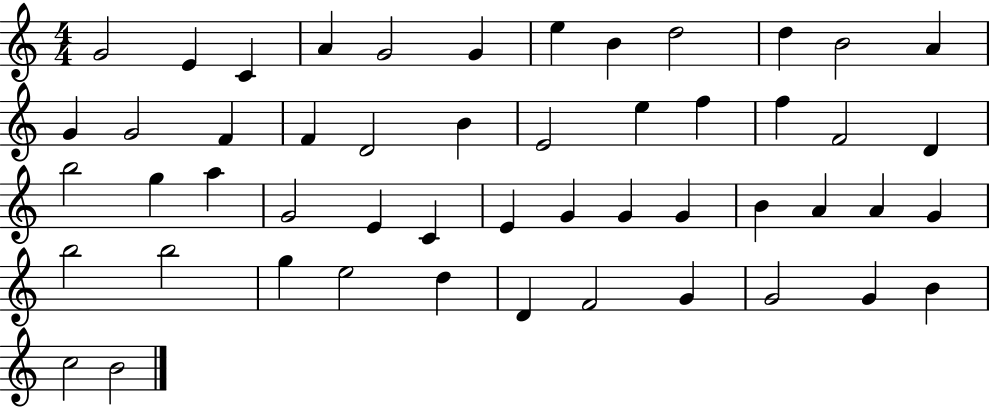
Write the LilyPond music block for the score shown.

{
  \clef treble
  \numericTimeSignature
  \time 4/4
  \key c \major
  g'2 e'4 c'4 | a'4 g'2 g'4 | e''4 b'4 d''2 | d''4 b'2 a'4 | \break g'4 g'2 f'4 | f'4 d'2 b'4 | e'2 e''4 f''4 | f''4 f'2 d'4 | \break b''2 g''4 a''4 | g'2 e'4 c'4 | e'4 g'4 g'4 g'4 | b'4 a'4 a'4 g'4 | \break b''2 b''2 | g''4 e''2 d''4 | d'4 f'2 g'4 | g'2 g'4 b'4 | \break c''2 b'2 | \bar "|."
}